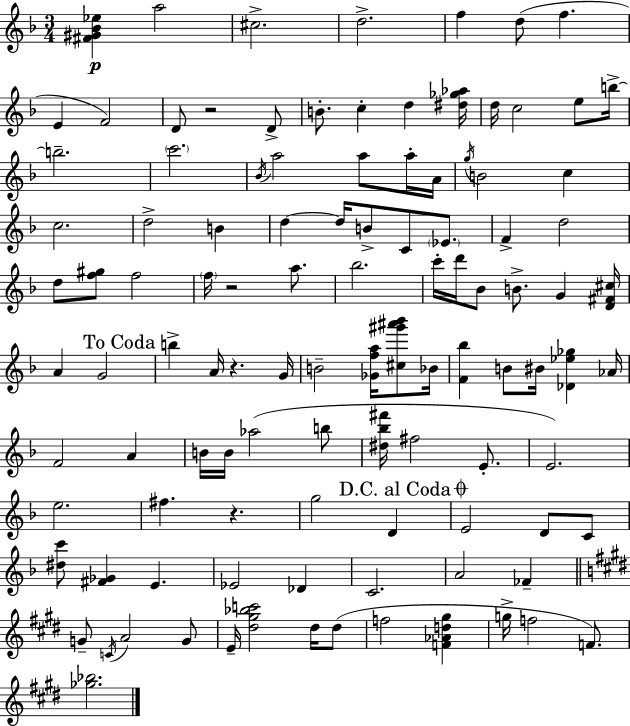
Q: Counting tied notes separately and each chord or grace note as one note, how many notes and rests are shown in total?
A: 108